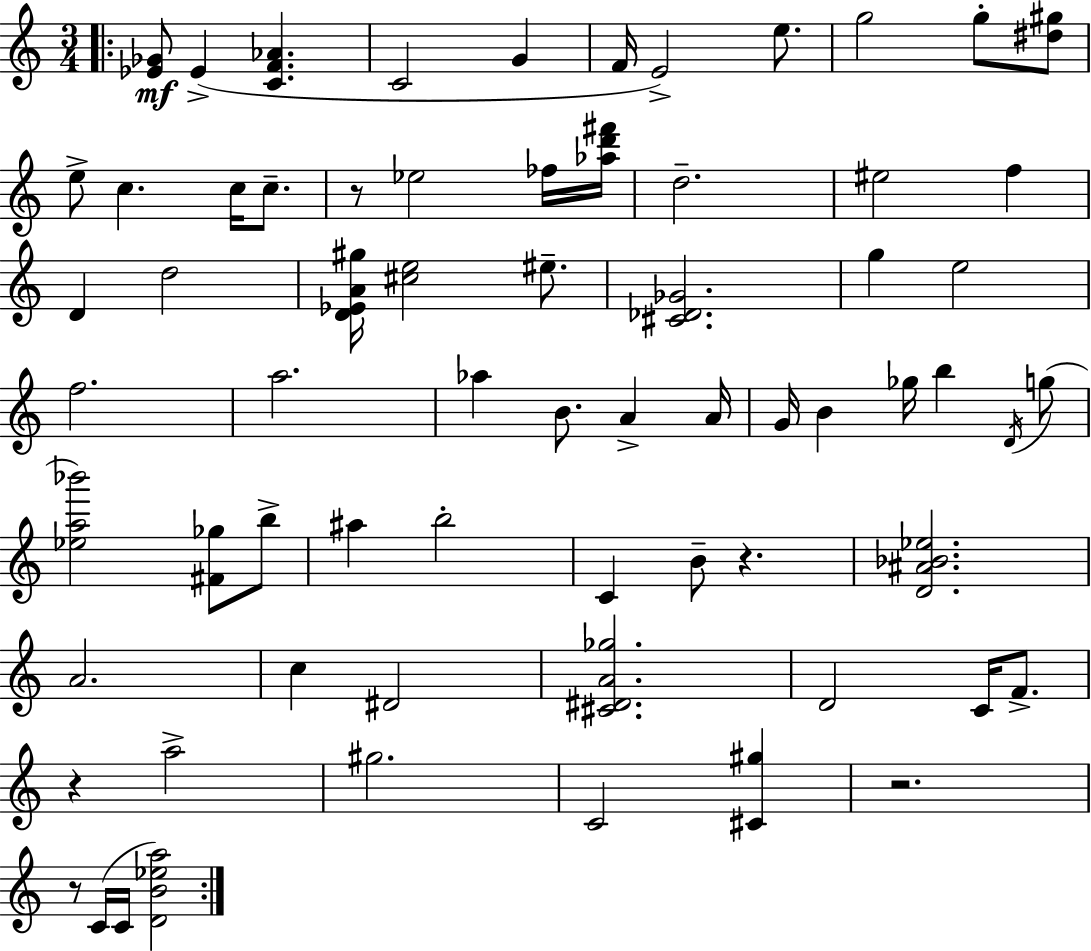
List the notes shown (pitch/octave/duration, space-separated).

[Eb4,Gb4]/e Eb4/q [C4,F4,Ab4]/q. C4/h G4/q F4/s E4/h E5/e. G5/h G5/e [D#5,G#5]/e E5/e C5/q. C5/s C5/e. R/e Eb5/h Fb5/s [Ab5,D6,F#6]/s D5/h. E#5/h F5/q D4/q D5/h [D4,Eb4,A4,G#5]/s [C#5,E5]/h E#5/e. [C#4,Db4,Gb4]/h. G5/q E5/h F5/h. A5/h. Ab5/q B4/e. A4/q A4/s G4/s B4/q Gb5/s B5/q {D4/s} G5/e [Eb5,A5,Bb6]/h [F#4,Gb5]/e B5/e A#5/q B5/h C4/q B4/e R/q. [D4,A#4,Bb4,Eb5]/h. A4/h. C5/q D#4/h [C#4,D#4,A4,Gb5]/h. D4/h C4/s F4/e. R/q A5/h G#5/h. C4/h [C#4,G#5]/q R/h. R/e C4/s C4/s [D4,B4,Eb5,A5]/h